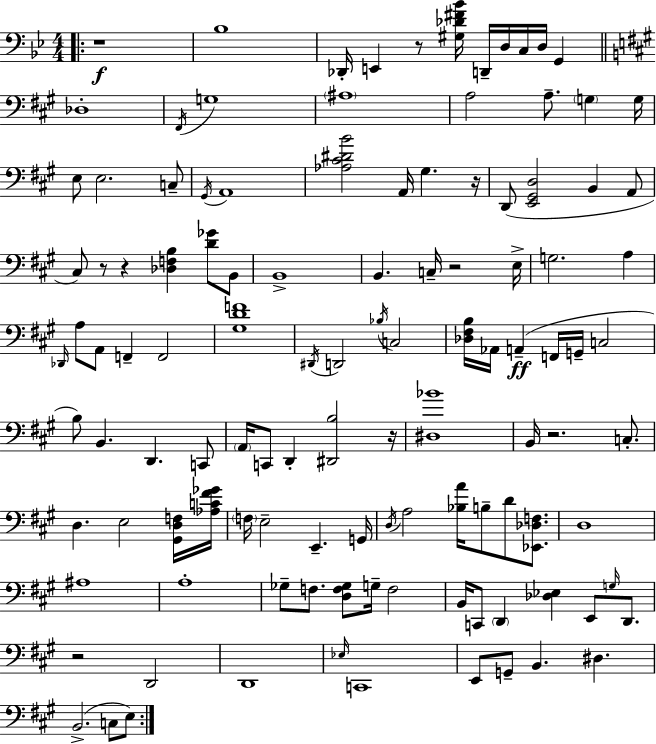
R/w Bb3/w Db2/s E2/q R/e [G#3,Db4,F#4,Bb4]/s D2/s D3/s C3/s D3/s G2/q Db3/w {F#2/s} G3/w A#3/w A3/h A3/e. G3/q G3/s E3/e E3/h. C3/e {G#2/s} A2/w [Ab3,C#4,D#4,B4]/h A2/s G#3/q. R/s D2/e [E2,G#2,D3]/h B2/q A2/e C#3/e R/e R/q [Db3,F3,B3]/q [D4,Gb4]/e B2/e B2/w B2/q. C3/s R/h E3/s G3/h. A3/q {Db2/s} A3/e A2/e F2/q F2/h [G#3,D4,F4]/w {D#2/s} D2/h {Bb3/s} C3/h [Db3,F#3,B3]/s Ab2/s A2/q F2/s G2/s C3/h B3/e B2/q. D2/q. C2/e A2/s C2/e D2/q [D#2,B3]/h R/s [D#3,Bb4]/w B2/s R/h. C3/e. D3/q. E3/h [G#2,D3,F3]/s [Ab3,C4,F#4,Gb4]/s F3/s E3/h E2/q. G2/s {D3/s} A3/h [Bb3,A4]/s B3/e D4/e [Eb2,Db3,F3]/e. D3/w A#3/w A3/w Gb3/e F3/e. [D3,F3,Gb3]/e G3/s F3/h B2/s C2/e D2/q [Db3,Eb3]/q E2/e {G3/s} D2/e. R/h D2/h D2/w {Eb3/s} C2/w E2/e G2/e B2/q. D#3/q. B2/h. C3/e E3/e